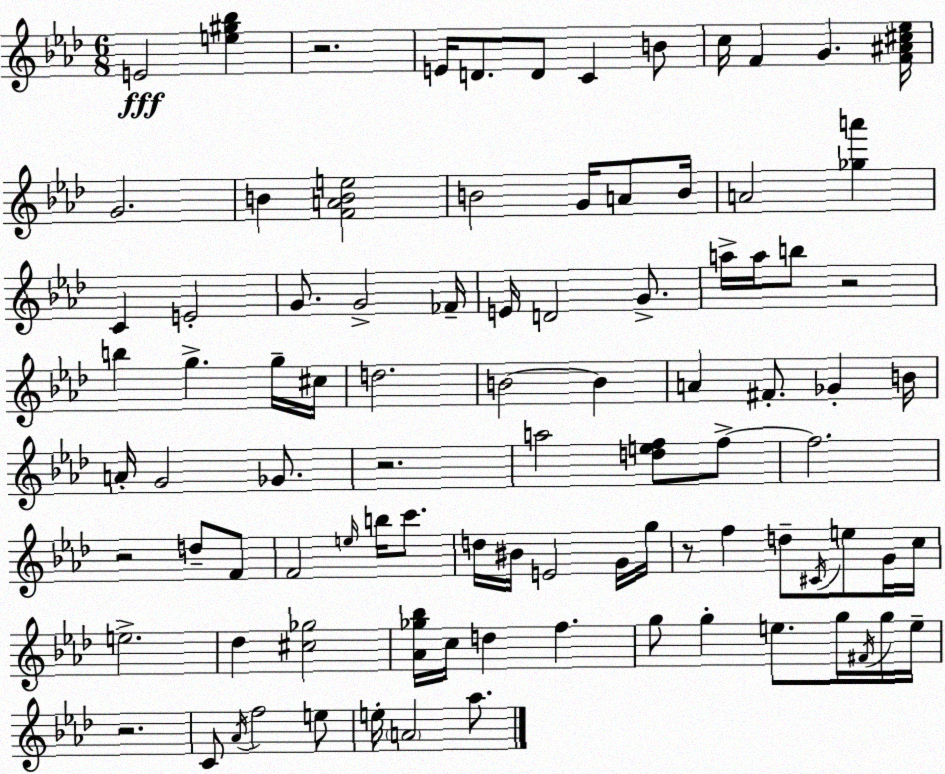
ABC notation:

X:1
T:
M:6/8
L:1/8
K:Fm
!fff!=E4 [=e^gb]2 | z6 | =E/2 =D3/2 =D C2 =B | c/2 F2 G3 [F^A^ce]/2 |
G6 | =B2 [F=A=B=e]4 | =B4 G/2 =A =B/2 | =A4 [_g=a']2 |
C2 .=E4 | G3/2 !accent!G4 !tenuto!_F/2 | =E/2 =D4 !accent!G3/2 | !accent!=a/2 =a/2 =b z4 |
=b2 !accent!g3 !tenuto!g/2 ^c/2 | =d6 | =B4- =B2 | =A2 .^F3/2 ._G2 =B/2 |
.=A/2 G4 _G3/2 | z6 | =a4 [=d=ef] !accent!f- | f6 |
z4 !tenuto!=d F | F4 {=e/2} =b/2 c'3/2 | =d/2 ^B/2 =E4 G/2 g/2 | z f2 !tenuto!=d {/^C/2} =e G/2 =c/2 |
!accent!=e6 | d2 [^c_g]4 | [A_gb]/2 c/2 =d2 f3 | g .g2 =e3/2 g/2 {/^F/2} g/2 !tenuto!=e/2 |
z6 | C {/A/2} f4 =e | .=e/2 =A4 _a3/2 |]